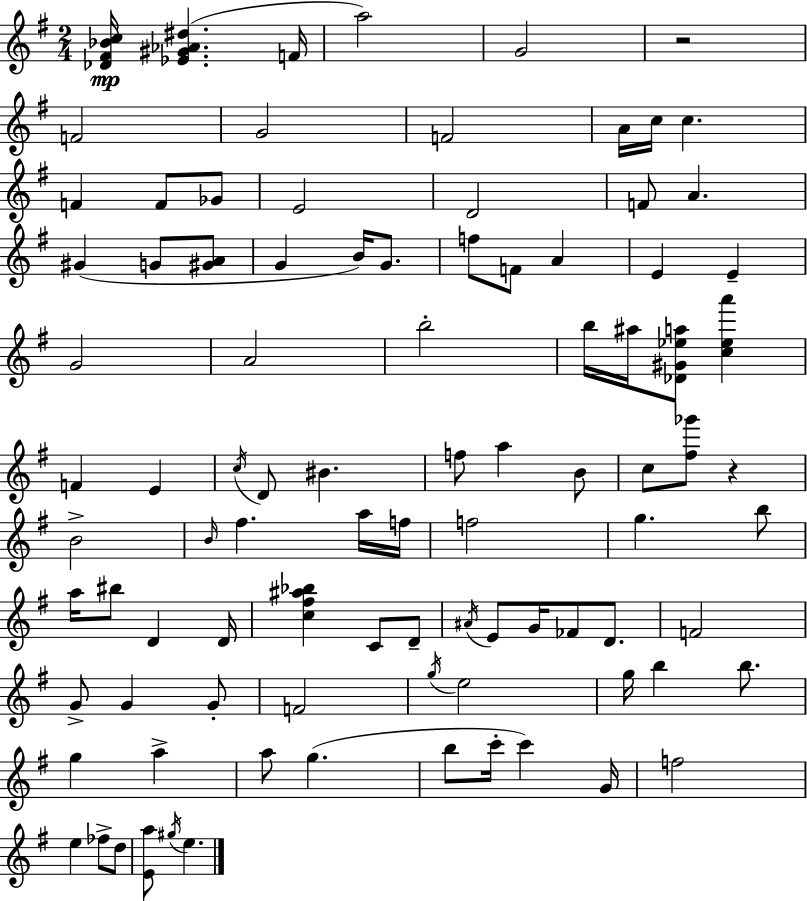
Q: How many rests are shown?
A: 2